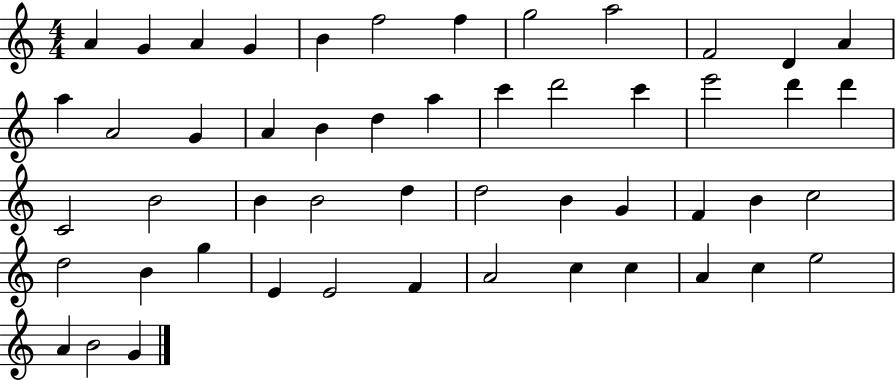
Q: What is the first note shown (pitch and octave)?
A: A4